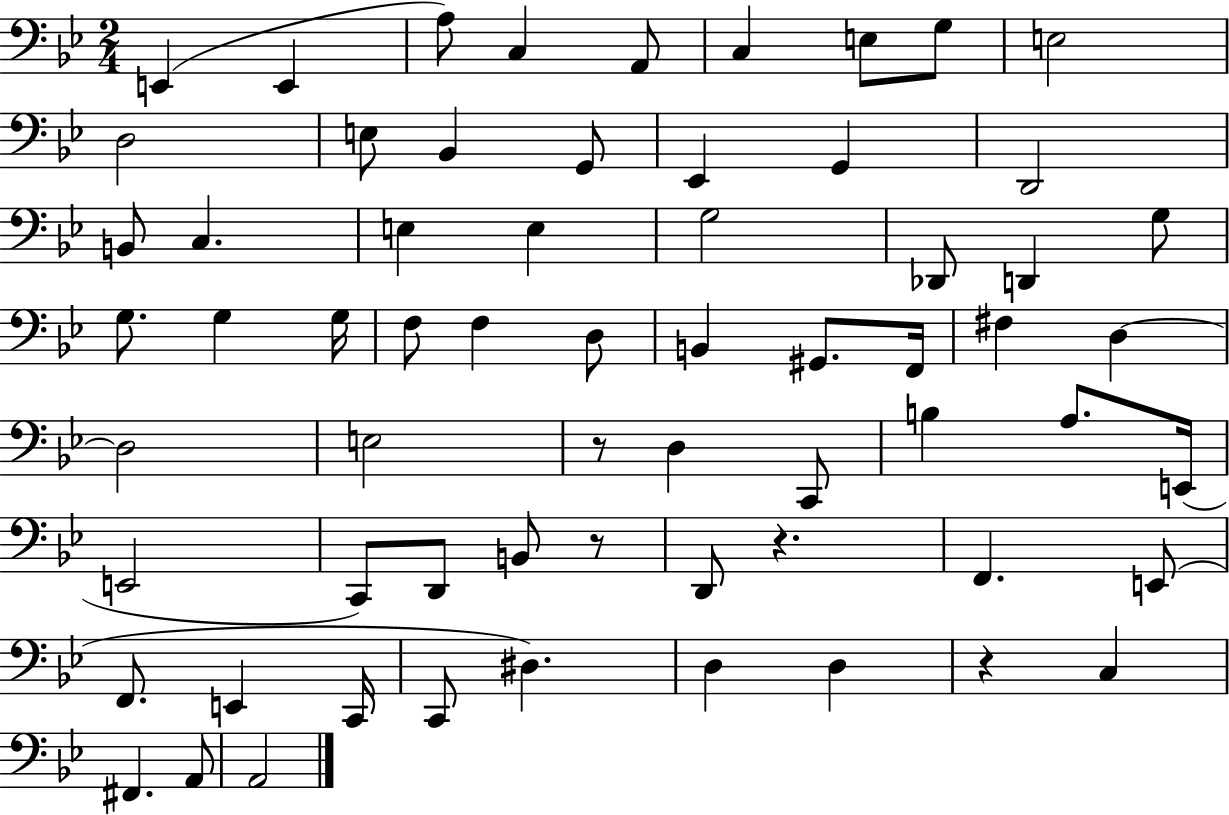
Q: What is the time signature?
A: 2/4